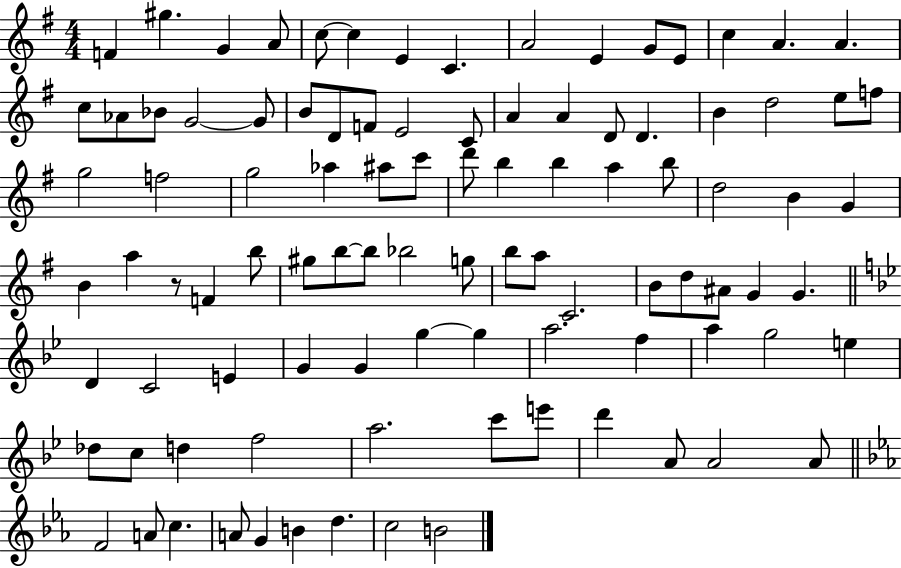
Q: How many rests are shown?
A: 1